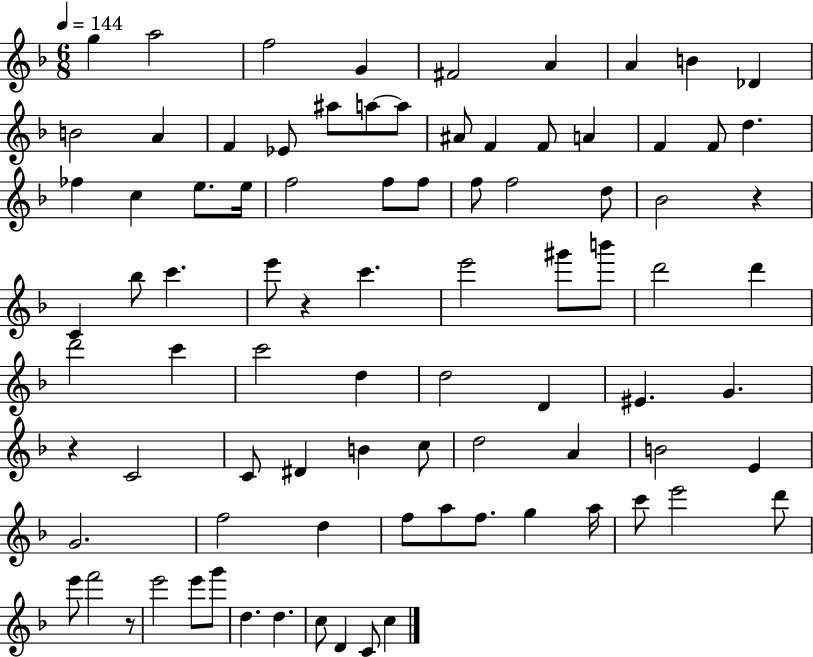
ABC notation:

X:1
T:
M:6/8
L:1/8
Q:1/4=144
K:F
g2 a4 | f4 G2 | ^F4 A2 | A2 =B2 _D2 |
=B4 A2 | F2 _E ^a =a- =a | ^A F2 F =A2 | F2 F d3 |
_f2 c2 e3/2 e/2 | f4 f f | f f4 d | B4 z2 |
C2 b c'3 | e' z2 c'3 | e'4 ^g' =b' | d'4 d'2 |
d'4 c'2 | c'4 d2 | d4 D2 | ^E3 G3 |
z2 C4 | C ^D2 =B2 c | d4 A2 | =B4 E2 |
G6 | f4 d2 | f a f3/2 g2 a/2 | c' e'4 d' |
e' f'4 z | e'4 e' g' | d3 d3 | c D2 C c2 |]